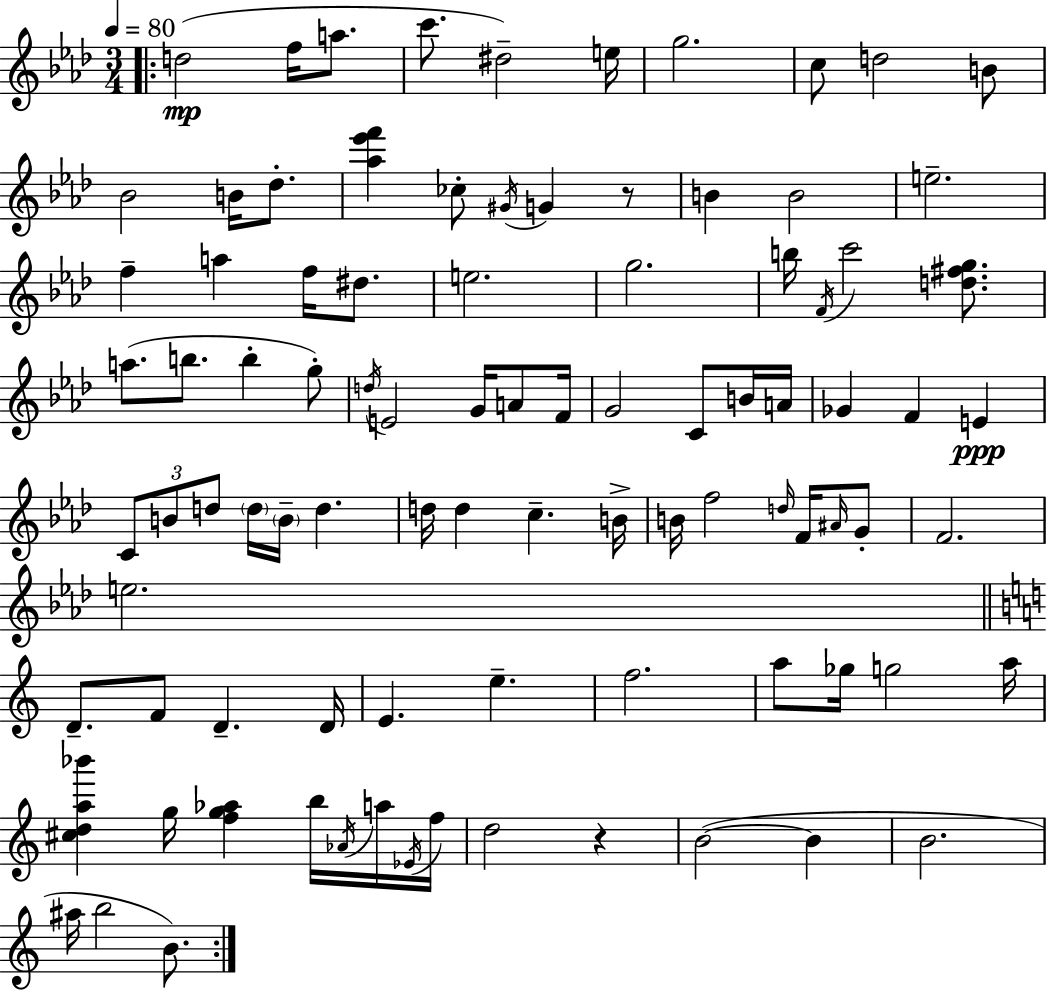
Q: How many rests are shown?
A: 2